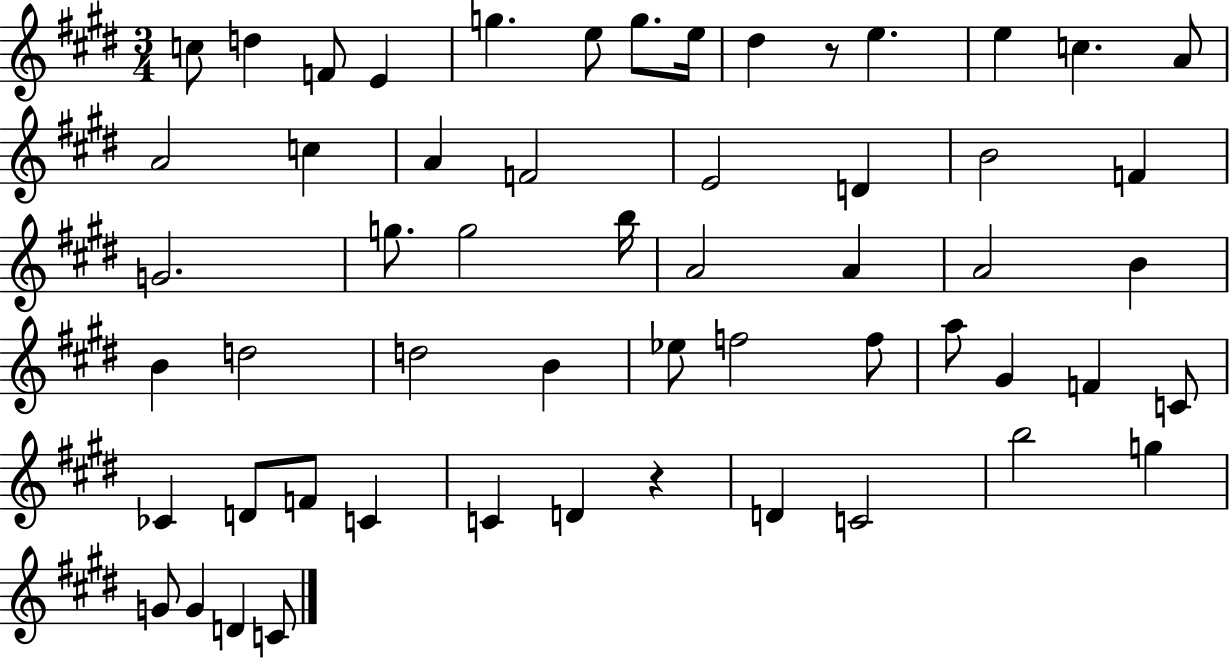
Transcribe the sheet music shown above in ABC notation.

X:1
T:
M:3/4
L:1/8
K:E
=c =d2 =F E2 | =g3 e =g3/2 e/2 | d2 z e3 | e2 =c3 A |
A4 =c2 | A2 =F4 | E4 =D2 | B4 =F2 |
=G6 | =g3/2 =g4 b/2 | A4 A2 | A4 B2 |
B2 =d4 | =d4 B2 | _e =f4 =f | a G2 =F2 =C |
_C2 =D =F =C2 | =C2 =D2 z2 | =D2 =C4 | b4 =g2 |
=G =G2 =D2 =C |]